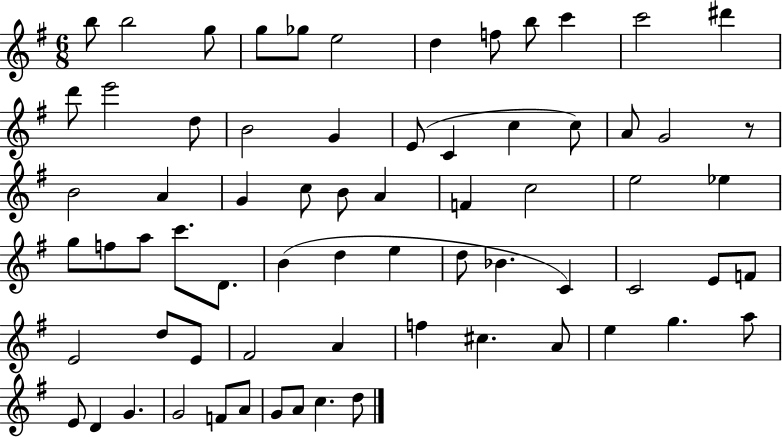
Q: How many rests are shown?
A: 1